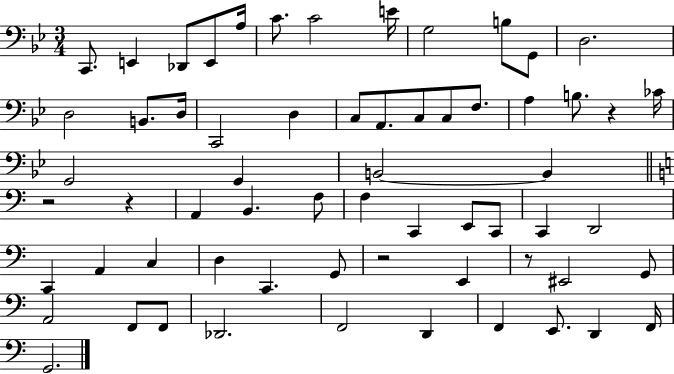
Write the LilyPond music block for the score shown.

{
  \clef bass
  \numericTimeSignature
  \time 3/4
  \key bes \major
  c,8. e,4 des,8 e,8 a16 | c'8. c'2 e'16 | g2 b8 g,8 | d2. | \break d2 b,8. d16 | c,2 d4 | c8 a,8. c8 c8 f8. | a4 b8. r4 ces'16 | \break g,2 g,4 | b,2~ b,4 | \bar "||" \break \key c \major r2 r4 | a,4 b,4. f8 | f4 c,4 e,8 c,8 | c,4 d,2 | \break c,4 a,4 c4 | d4 c,4. g,8 | r2 e,4 | r8 eis,2 g,8 | \break a,2 f,8 f,8 | des,2. | f,2 d,4 | f,4 e,8. d,4 f,16 | \break g,2. | \bar "|."
}